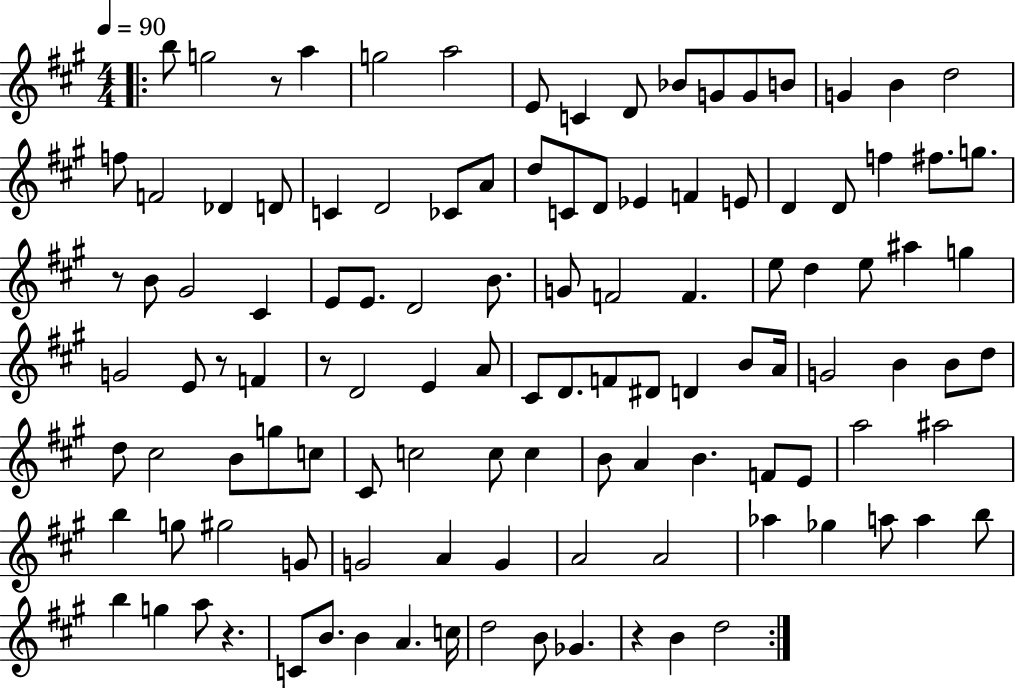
B5/e G5/h R/e A5/q G5/h A5/h E4/e C4/q D4/e Bb4/e G4/e G4/e B4/e G4/q B4/q D5/h F5/e F4/h Db4/q D4/e C4/q D4/h Cb4/e A4/e D5/e C4/e D4/e Eb4/q F4/q E4/e D4/q D4/e F5/q F#5/e. G5/e. R/e B4/e G#4/h C#4/q E4/e E4/e. D4/h B4/e. G4/e F4/h F4/q. E5/e D5/q E5/e A#5/q G5/q G4/h E4/e R/e F4/q R/e D4/h E4/q A4/e C#4/e D4/e. F4/e D#4/e D4/q B4/e A4/s G4/h B4/q B4/e D5/e D5/e C#5/h B4/e G5/e C5/e C#4/e C5/h C5/e C5/q B4/e A4/q B4/q. F4/e E4/e A5/h A#5/h B5/q G5/e G#5/h G4/e G4/h A4/q G4/q A4/h A4/h Ab5/q Gb5/q A5/e A5/q B5/e B5/q G5/q A5/e R/q. C4/e B4/e. B4/q A4/q. C5/s D5/h B4/e Gb4/q. R/q B4/q D5/h